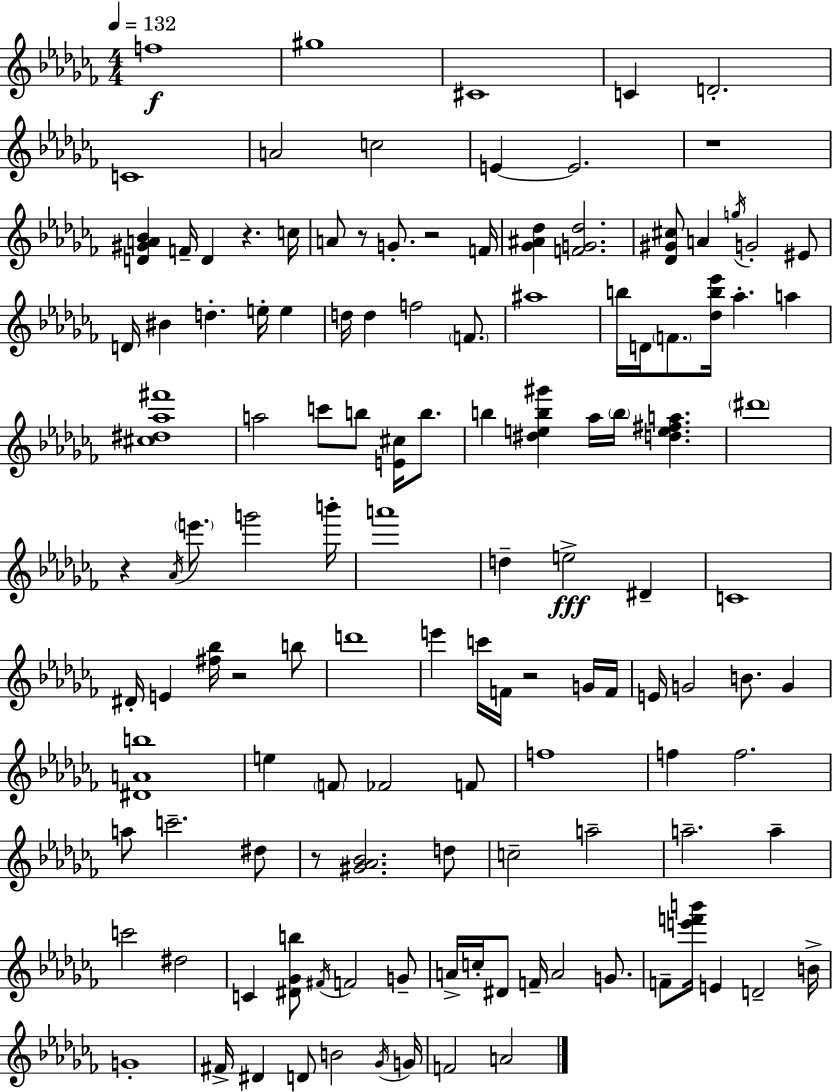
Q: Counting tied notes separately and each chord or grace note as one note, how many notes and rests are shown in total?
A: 127